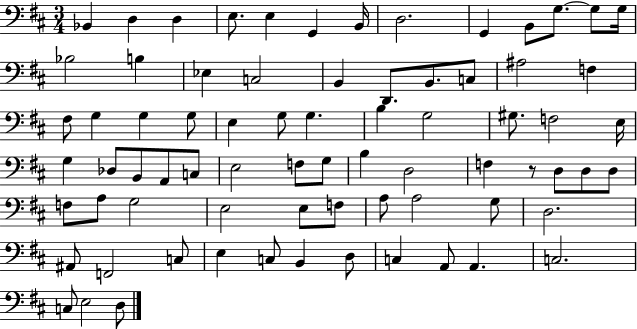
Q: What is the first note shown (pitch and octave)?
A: Bb2